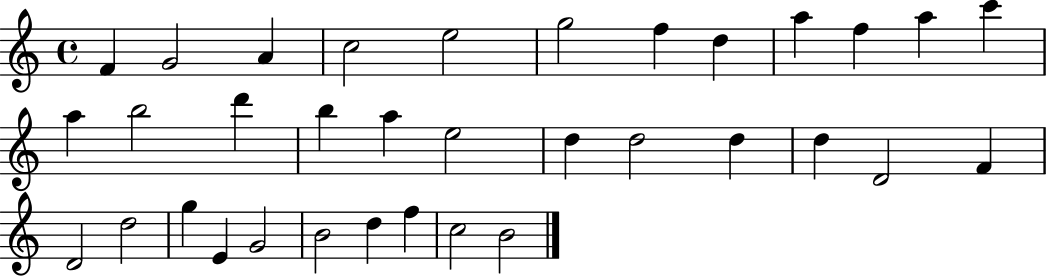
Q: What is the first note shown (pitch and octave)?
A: F4